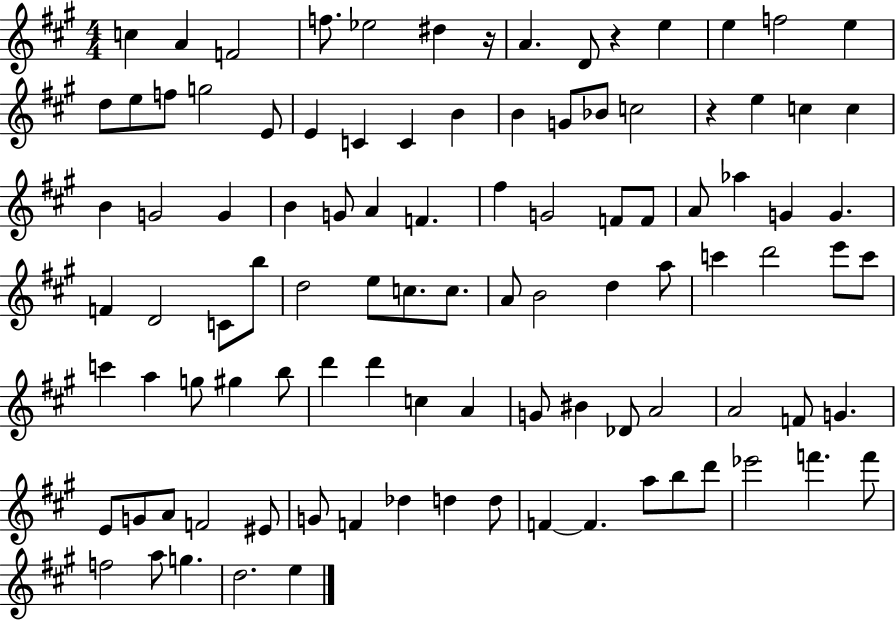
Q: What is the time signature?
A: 4/4